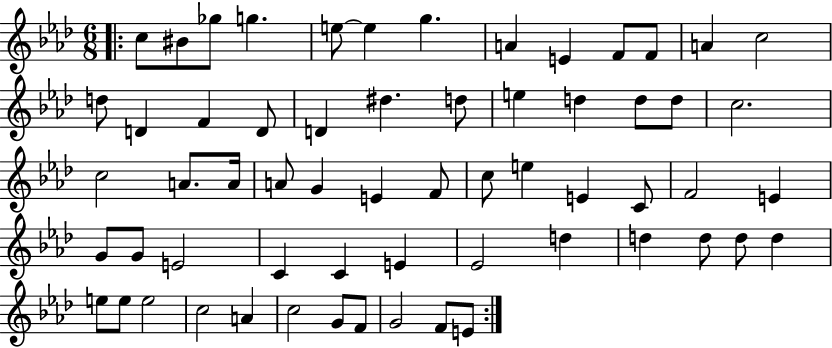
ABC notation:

X:1
T:
M:6/8
L:1/8
K:Ab
|: c ^B _g =g3 | =e- =e2 g3 | =A2 =E2 F F | =A2 c4 |
=d =D2 F2 =D | =D2 ^d3 =d | =e2 =d2 =d =d | c6 |
c4 =A3/2 =A/2 | =A G2 =E2 F | c =e2 =E2 C | F4 =E2 |
G G =E4 | C2 C2 =E2 | E4 =d2 | =d2 =d =d =d2 |
=e =e =e4 | c4 =A2 | c4 G F | G4 F =E :|